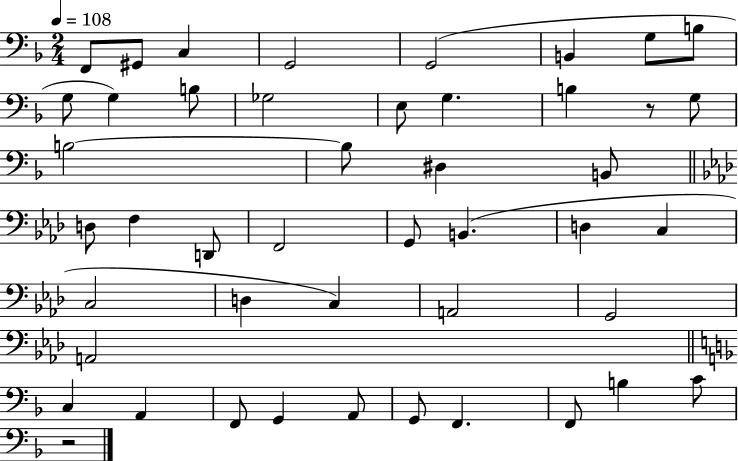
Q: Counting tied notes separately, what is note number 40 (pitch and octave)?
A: G2